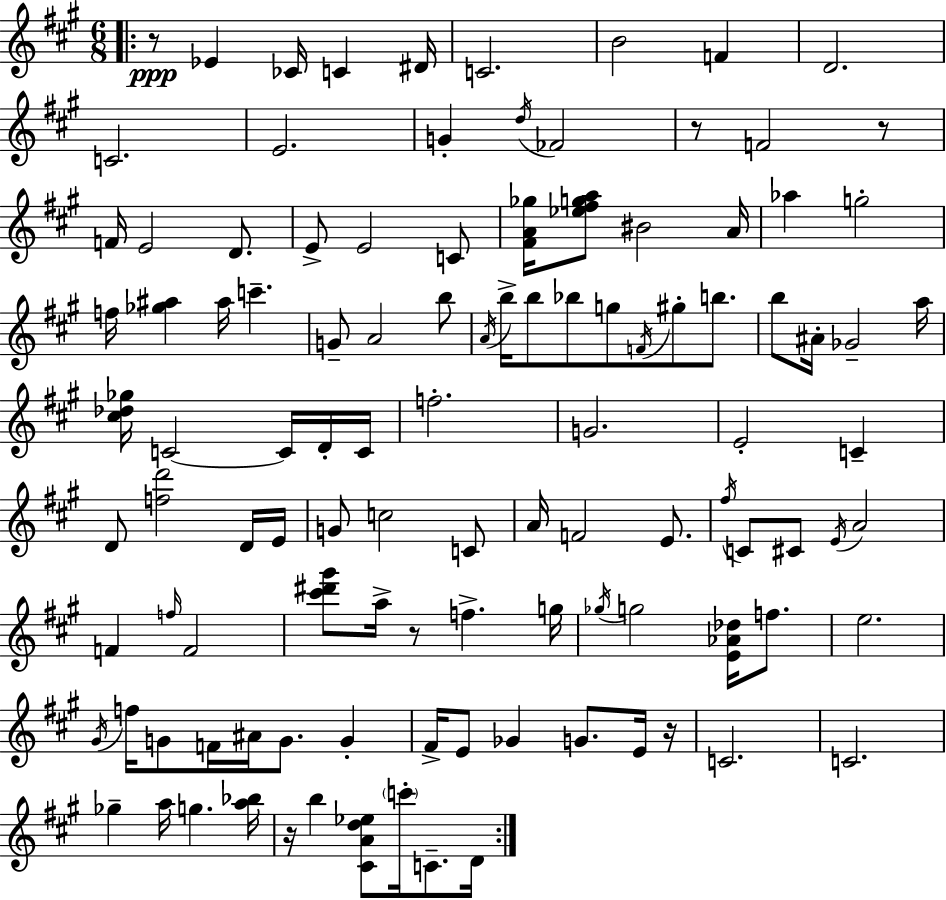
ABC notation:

X:1
T:
M:6/8
L:1/8
K:A
|: !ppp!z _E2 _C/2 =C2 ^D/2 | =C6 | B4 =F2 | D6 |
=C6 | E6 | .=G2 {/d/2} _F4 | z =F4 z |
=F/2 E4 D3/2 | !accent!E E4 =C | [FA_g]/2 [_ef=ga] ^B4 A/2 | _a2 .=g4 |
=f/2 [_g^a]2 ^a/2 !tenuto!=c'3 | !tenuto!=G A4 b | {/A/2} !accent!b/2 b _b =g {/=F/2} .^g =b3/2 | b .^A/2 !tenuto!_G4 =a/2 |
[c_d_g]/2 =C4- =C/2 .=D/2 =C/2 | .=f6 | =G6 | .E4 !tenuto!=C2 |
D [=fd']4 D/2 E/2 | =G =c4 =C | A/2 =F4 E3/2 | {/f/2} =C ^C {/E/2} A4 |
=F2 {=f/2} =F4 | [c'^d'g'] !accent!a/2 z !accent!=f3 =g/2 | {/_g/2} =g4 [E_A_d]/2 =f3/2 | e6 |
{/G/2} =f/2 =G =F/2 ^A/2 =G3/2 .=G2 | !accent!F/2 E _G2 =G3/2 E/2 z/2 | =C6 | =C6 |
!tenuto!_g2 a/2 =g3 [a_b]/2 | z/2 b2 [CAd_e] .=c'/2 !tenuto!=C3/2 D/2 :|